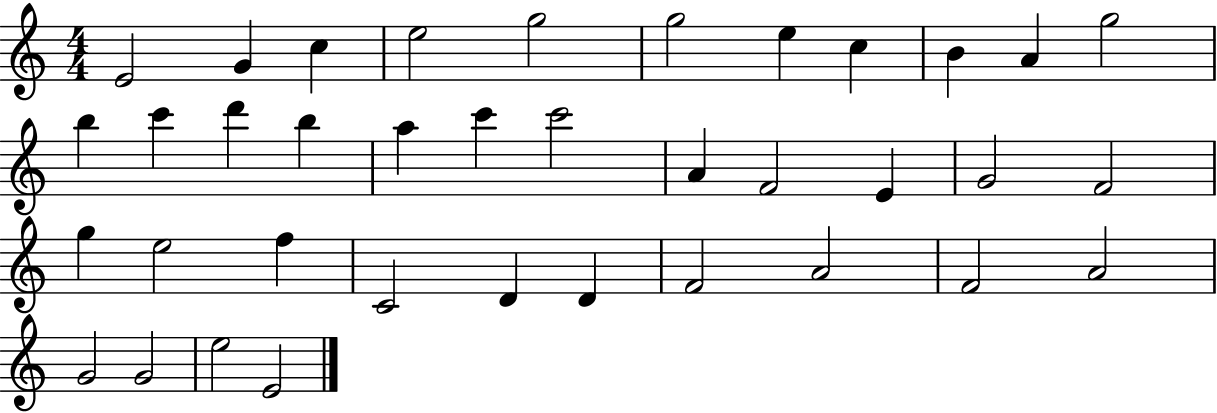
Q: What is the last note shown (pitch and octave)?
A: E4